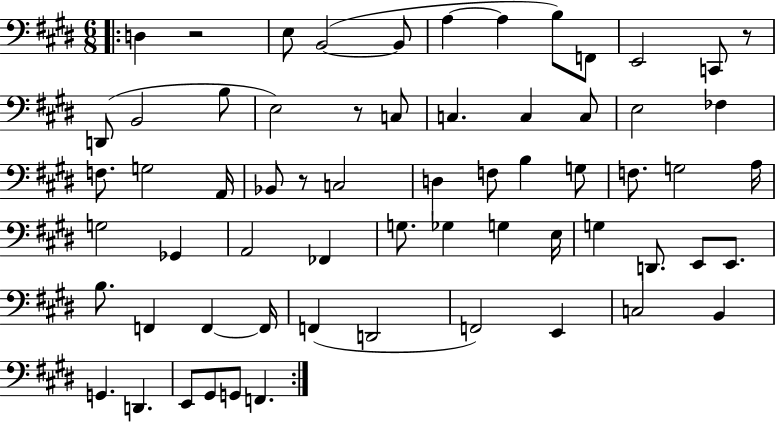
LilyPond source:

{
  \clef bass
  \numericTimeSignature
  \time 6/8
  \key e \major
  \repeat volta 2 { \bar ".|:" d4 r2 | e8 b,2~( b,8 | a4~ a4 b8) f,8 | e,2 c,8 r8 | \break d,8( b,2 b8 | e2) r8 c8 | c4. c4 c8 | e2 fes4 | \break f8. g2 a,16 | bes,8 r8 c2 | d4 f8 b4 g8 | f8. g2 a16 | \break g2 ges,4 | a,2 fes,4 | g8. ges4 g4 e16 | g4 d,8. e,8 e,8. | \break b8. f,4 f,4~ f,16 | f,4( d,2 | f,2) e,4 | c2 b,4 | \break g,4. d,4. | e,8 gis,8 g,8 f,4. | }
}